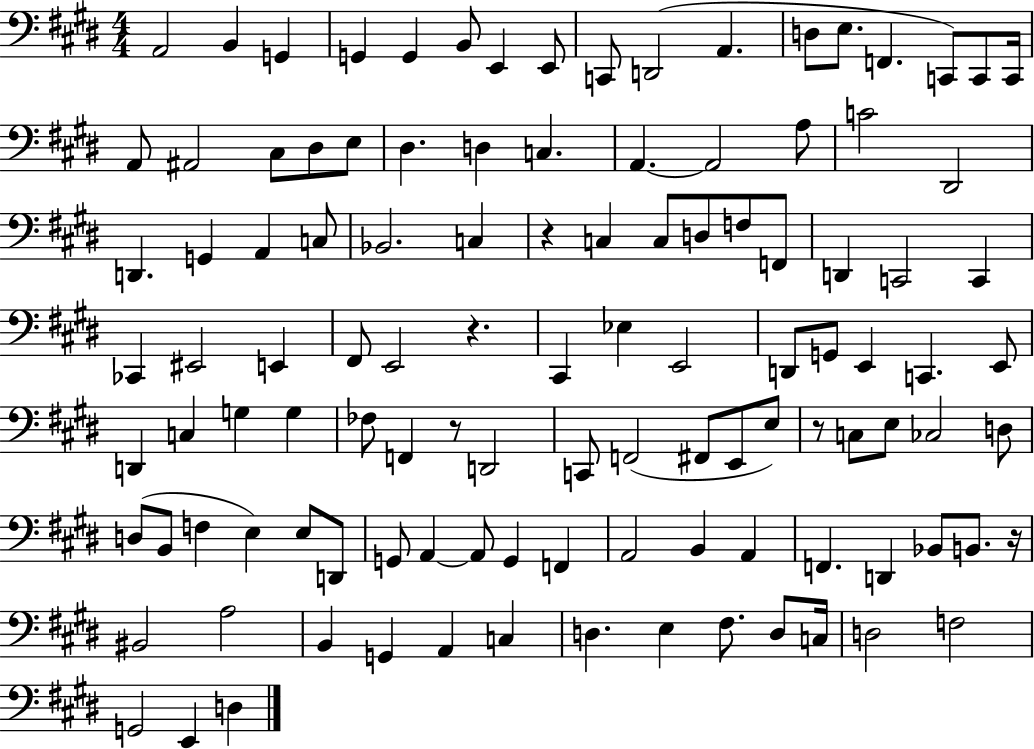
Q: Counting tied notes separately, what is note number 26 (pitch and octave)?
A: A2